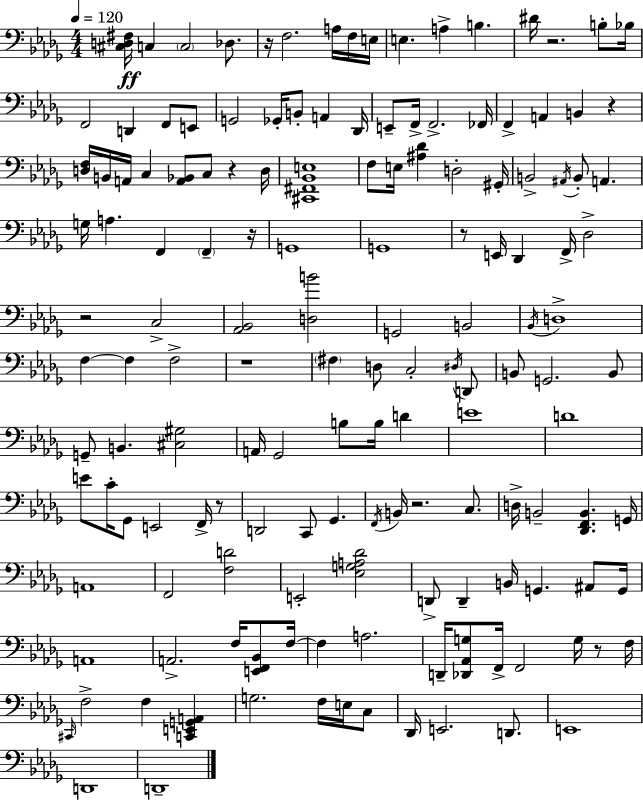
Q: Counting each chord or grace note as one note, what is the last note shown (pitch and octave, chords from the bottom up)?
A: D2